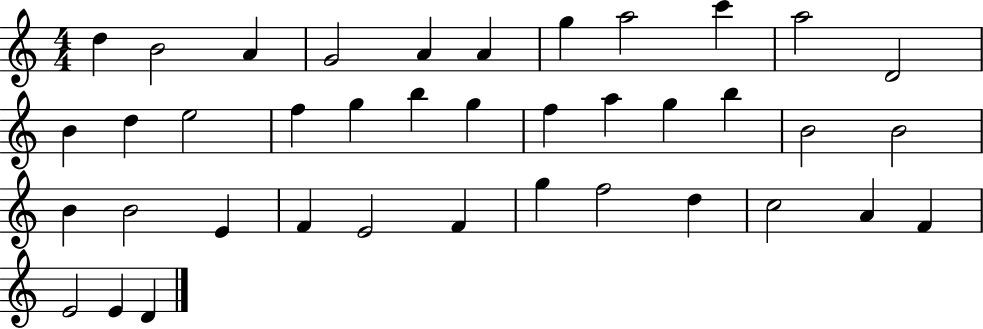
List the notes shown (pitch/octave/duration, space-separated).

D5/q B4/h A4/q G4/h A4/q A4/q G5/q A5/h C6/q A5/h D4/h B4/q D5/q E5/h F5/q G5/q B5/q G5/q F5/q A5/q G5/q B5/q B4/h B4/h B4/q B4/h E4/q F4/q E4/h F4/q G5/q F5/h D5/q C5/h A4/q F4/q E4/h E4/q D4/q